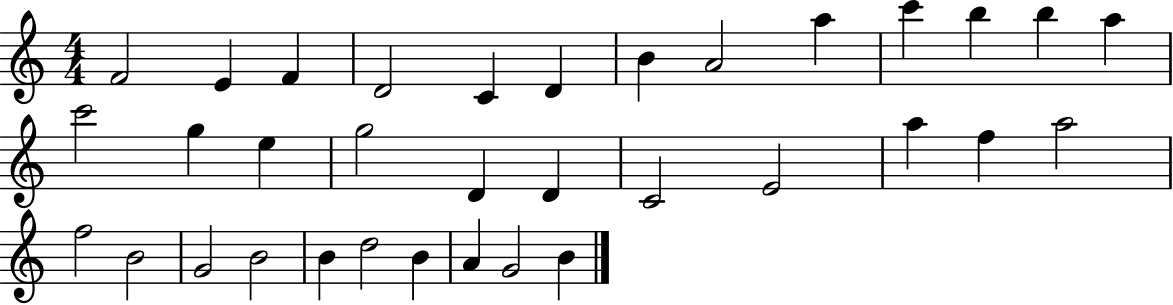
{
  \clef treble
  \numericTimeSignature
  \time 4/4
  \key c \major
  f'2 e'4 f'4 | d'2 c'4 d'4 | b'4 a'2 a''4 | c'''4 b''4 b''4 a''4 | \break c'''2 g''4 e''4 | g''2 d'4 d'4 | c'2 e'2 | a''4 f''4 a''2 | \break f''2 b'2 | g'2 b'2 | b'4 d''2 b'4 | a'4 g'2 b'4 | \break \bar "|."
}